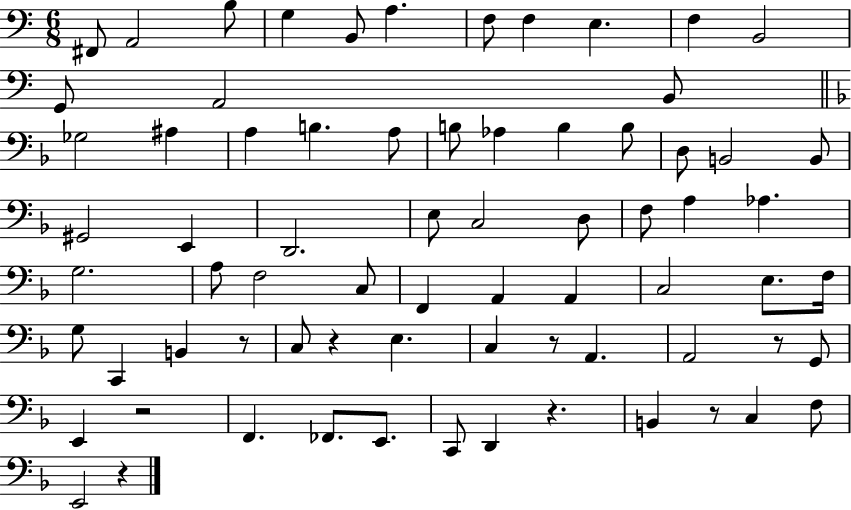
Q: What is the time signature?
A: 6/8